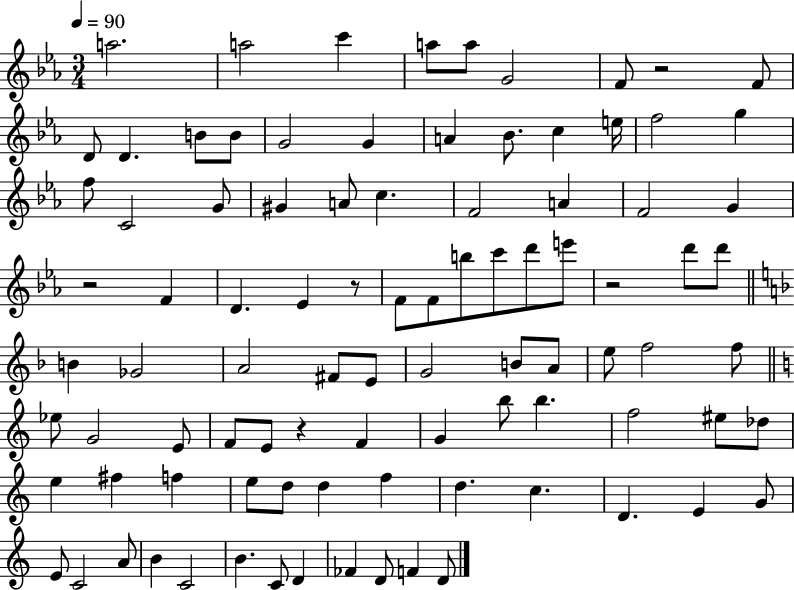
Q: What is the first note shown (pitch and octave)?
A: A5